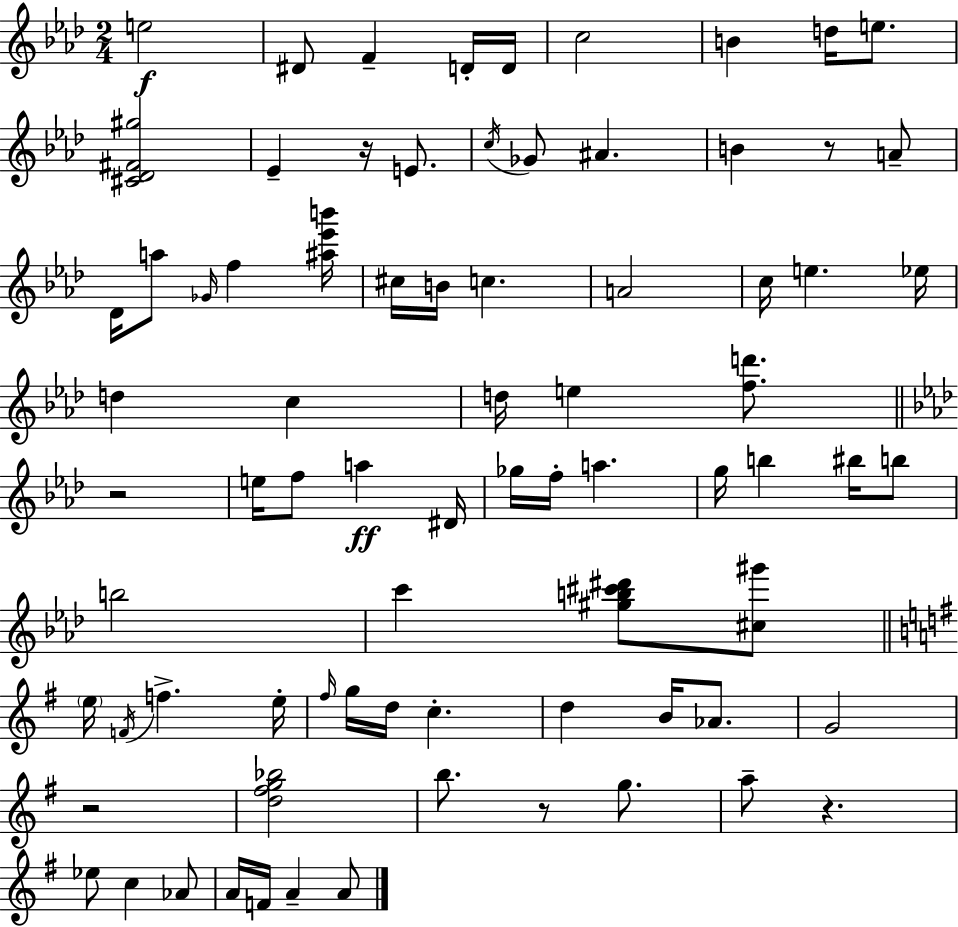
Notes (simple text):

E5/h D#4/e F4/q D4/s D4/s C5/h B4/q D5/s E5/e. [C#4,Db4,F#4,G#5]/h Eb4/q R/s E4/e. {C5/s} Gb4/e A#4/q. B4/q R/e A4/e Db4/s A5/e {Gb4/s} F5/q [A#5,Eb6,B6]/s C#5/s B4/s C5/q. A4/h C5/s E5/q. Eb5/s D5/q C5/q D5/s E5/q [F5,D6]/e. R/h E5/s F5/e A5/q D#4/s Gb5/s F5/s A5/q. G5/s B5/q B#5/s B5/e B5/h C6/q [G#5,B5,C#6,D#6]/e [C#5,G#6]/e E5/s {F4/s} F5/q. E5/s {F#5/s} G5/s D5/s C5/q. D5/q B4/s Ab4/e. G4/h R/h [D5,F#5,G5,Bb5]/h B5/e. R/e G5/e. A5/e R/q. Eb5/e C5/q Ab4/e A4/s F4/s A4/q A4/e